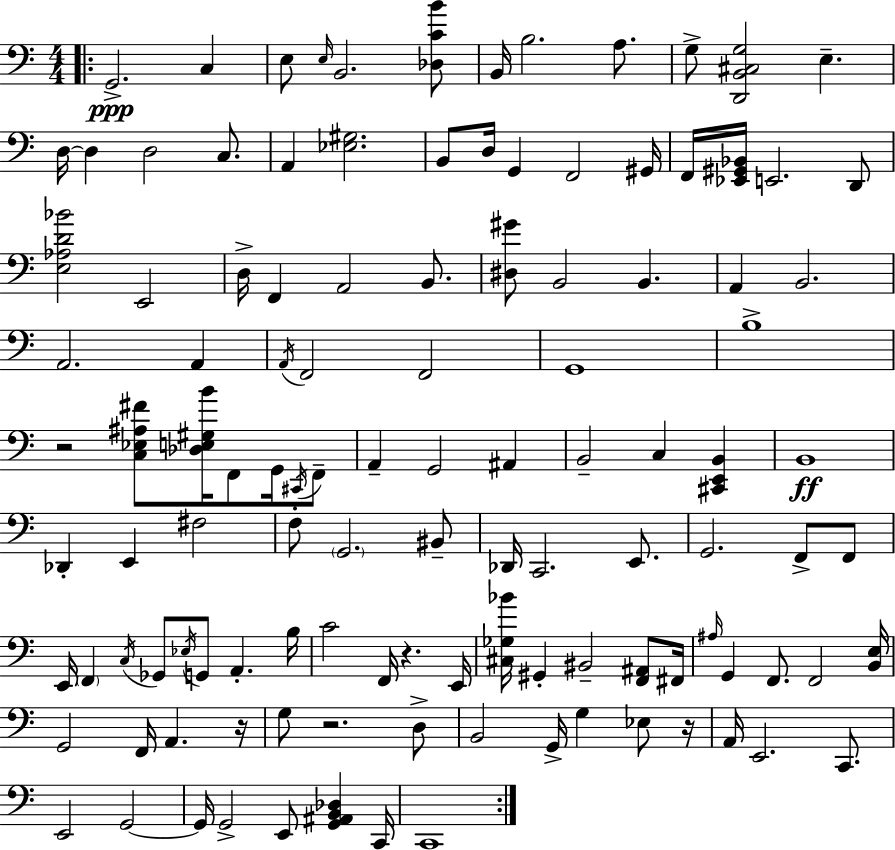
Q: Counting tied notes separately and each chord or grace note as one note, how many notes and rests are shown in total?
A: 116